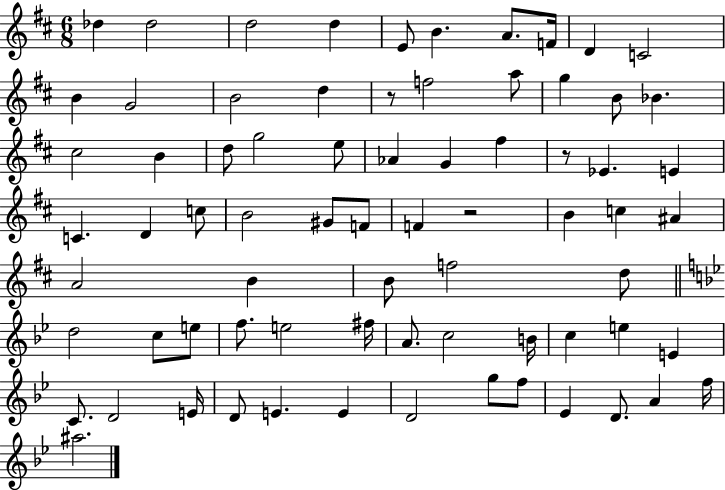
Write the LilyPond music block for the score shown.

{
  \clef treble
  \numericTimeSignature
  \time 6/8
  \key d \major
  des''4 des''2 | d''2 d''4 | e'8 b'4. a'8. f'16 | d'4 c'2 | \break b'4 g'2 | b'2 d''4 | r8 f''2 a''8 | g''4 b'8 bes'4. | \break cis''2 b'4 | d''8 g''2 e''8 | aes'4 g'4 fis''4 | r8 ees'4. e'4 | \break c'4. d'4 c''8 | b'2 gis'8 f'8 | f'4 r2 | b'4 c''4 ais'4 | \break a'2 b'4 | b'8 f''2 d''8 | \bar "||" \break \key bes \major d''2 c''8 e''8 | f''8. e''2 fis''16 | a'8. c''2 b'16 | c''4 e''4 e'4 | \break c'8. d'2 e'16 | d'8 e'4. e'4 | d'2 g''8 f''8 | ees'4 d'8. a'4 f''16 | \break ais''2. | \bar "|."
}